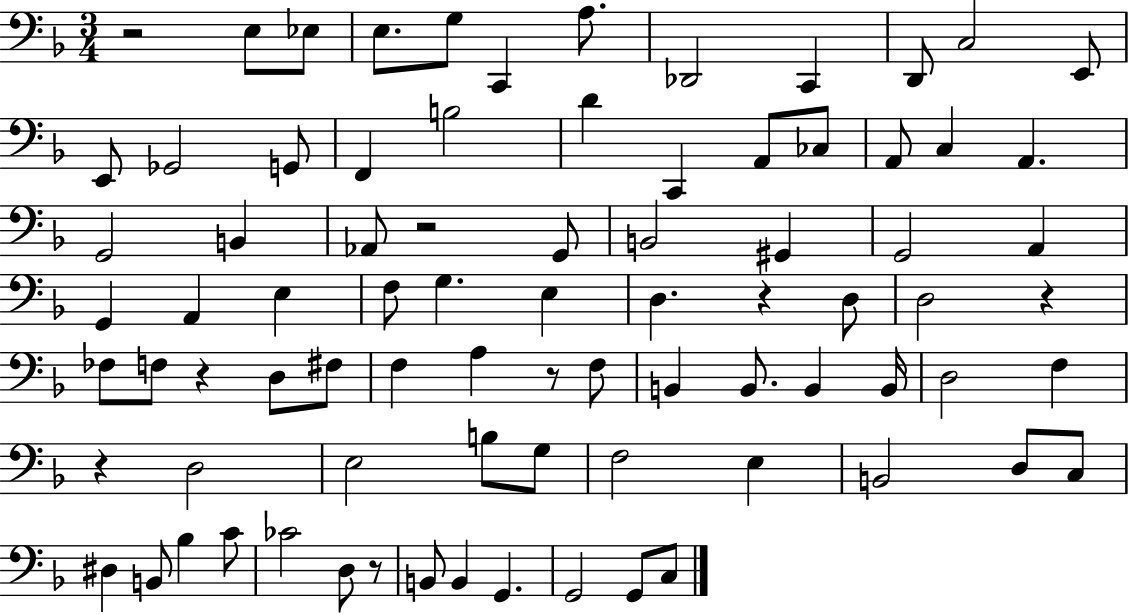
{
  \clef bass
  \numericTimeSignature
  \time 3/4
  \key f \major
  r2 e8 ees8 | e8. g8 c,4 a8. | des,2 c,4 | d,8 c2 e,8 | \break e,8 ges,2 g,8 | f,4 b2 | d'4 c,4 a,8 ces8 | a,8 c4 a,4. | \break g,2 b,4 | aes,8 r2 g,8 | b,2 gis,4 | g,2 a,4 | \break g,4 a,4 e4 | f8 g4. e4 | d4. r4 d8 | d2 r4 | \break fes8 f8 r4 d8 fis8 | f4 a4 r8 f8 | b,4 b,8. b,4 b,16 | d2 f4 | \break r4 d2 | e2 b8 g8 | f2 e4 | b,2 d8 c8 | \break dis4 b,8 bes4 c'8 | ces'2 d8 r8 | b,8 b,4 g,4. | g,2 g,8 c8 | \break \bar "|."
}